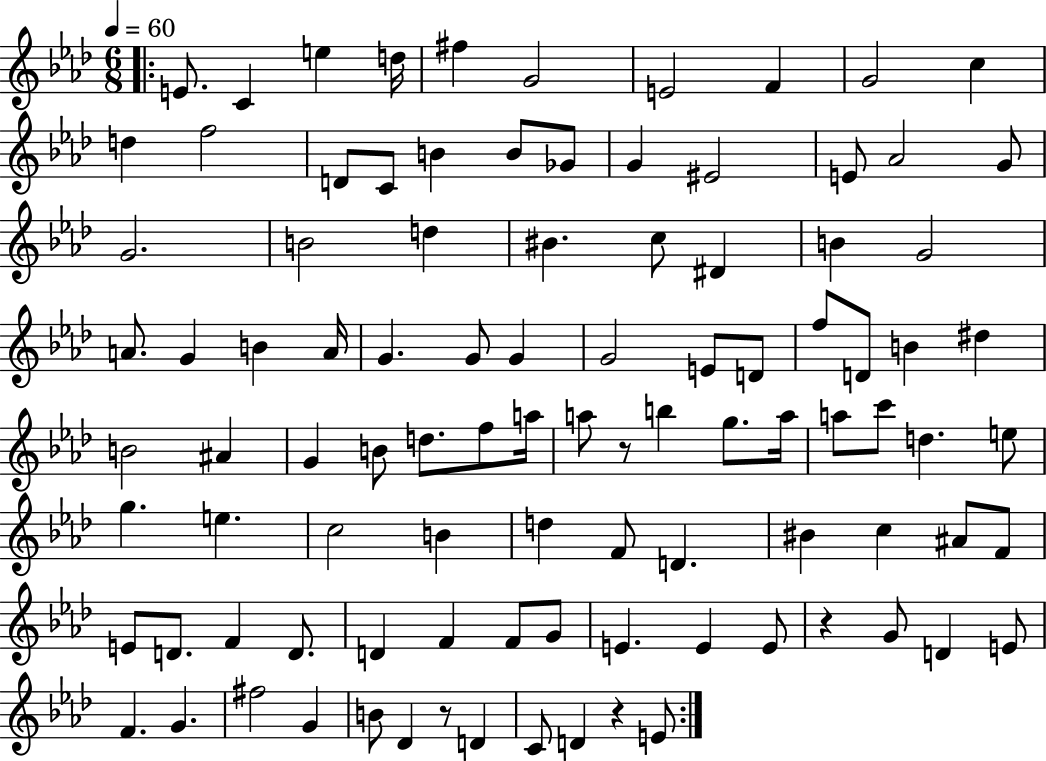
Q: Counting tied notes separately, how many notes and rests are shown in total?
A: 98